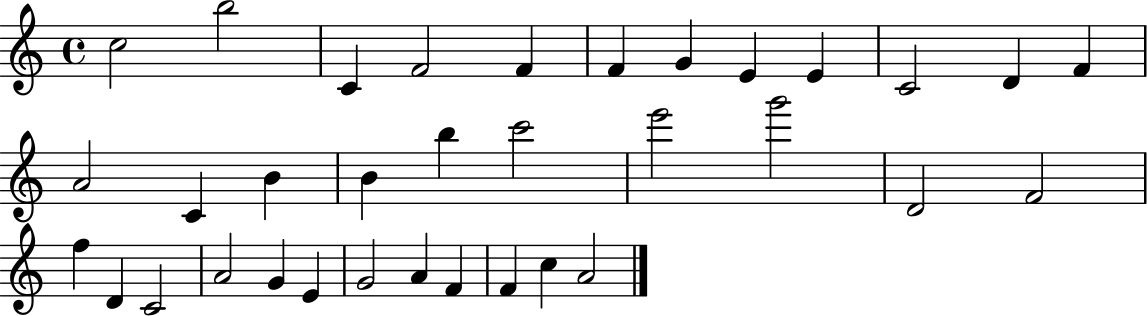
{
  \clef treble
  \time 4/4
  \defaultTimeSignature
  \key c \major
  c''2 b''2 | c'4 f'2 f'4 | f'4 g'4 e'4 e'4 | c'2 d'4 f'4 | \break a'2 c'4 b'4 | b'4 b''4 c'''2 | e'''2 g'''2 | d'2 f'2 | \break f''4 d'4 c'2 | a'2 g'4 e'4 | g'2 a'4 f'4 | f'4 c''4 a'2 | \break \bar "|."
}